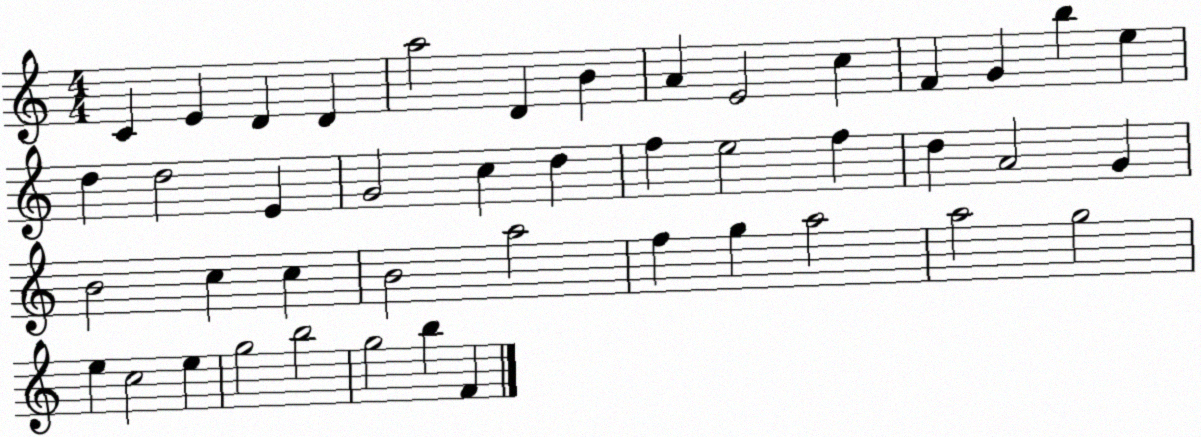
X:1
T:
M:4/4
L:1/8
K:C
C2 E2 D2 D2 | a4 D2 B2 | A2 E4 c2 | F2 G2 b2 e2 |
d2 d4 E2 | G4 c2 d2 | f2 e4 f2 | d2 A4 G2 |
B4 c2 c2 | B4 a4 | f2 g2 a4 | a4 g4 |
e2 c4 e2 | g4 b4 | g4 b2 F2 |]